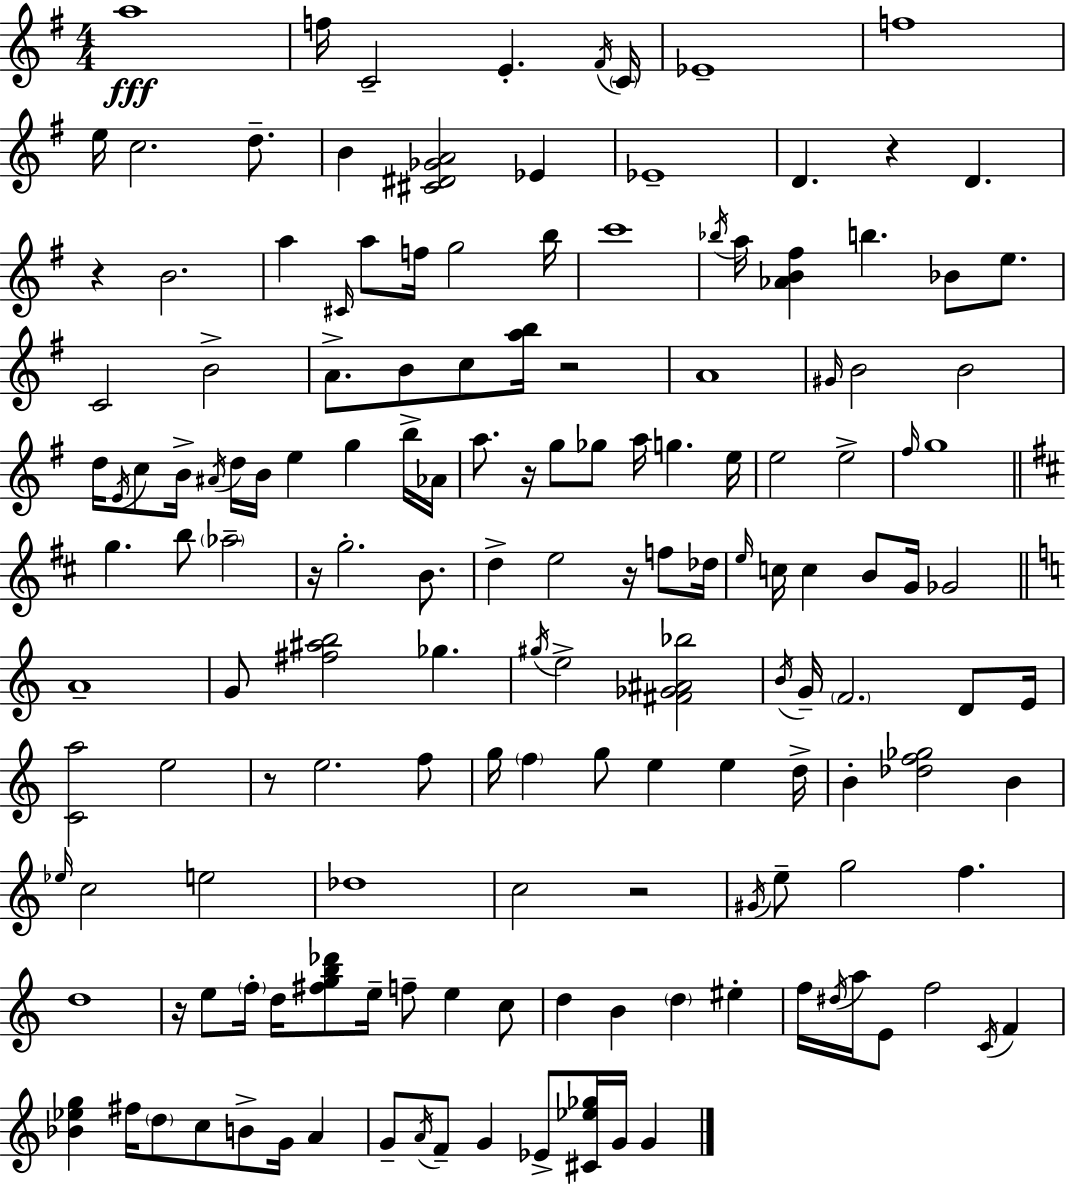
A5/w F5/s C4/h E4/q. {F#4/s} C4/s Eb4/w F5/w E5/s C5/h. D5/e. B4/q [C#4,D#4,Gb4,A4]/h Eb4/q Eb4/w D4/q. R/q D4/q. R/q B4/h. A5/q {C#4/s} A5/e F5/s G5/h B5/s C6/w {Bb5/s} A5/s [Ab4,B4,F#5]/q B5/q. Bb4/e E5/e. C4/h B4/h A4/e. B4/e C5/e [A5,B5]/s R/h A4/w {G#4/s} B4/h B4/h D5/s {E4/s} C5/e B4/s {A#4/s} D5/s B4/s E5/q G5/q B5/s Ab4/s A5/e. R/s G5/e Gb5/e A5/s G5/q. E5/s E5/h E5/h {F#5/s} G5/w G5/q. B5/e Ab5/h R/s G5/h. B4/e. D5/q E5/h R/s F5/e Db5/s {E5/s} C5/s C5/q B4/e G4/s Gb4/h A4/w G4/e [F#5,A#5,B5]/h Gb5/q. {G#5/s} E5/h [F#4,Gb4,A#4,Bb5]/h {B4/s} G4/s F4/h. D4/e E4/s [C4,A5]/h E5/h R/e E5/h. F5/e G5/s F5/q G5/e E5/q E5/q D5/s B4/q [Db5,F5,Gb5]/h B4/q {Eb5/s} C5/h E5/h Db5/w C5/h R/h {G#4/s} E5/e G5/h F5/q. D5/w R/s E5/e F5/s D5/s [F#5,G5,B5,Db6]/e E5/s F5/e E5/q C5/e D5/q B4/q D5/q E#5/q F5/s {D#5/s} A5/s E4/e F5/h {C4/s} F4/q [Bb4,Eb5,G5]/q F#5/s D5/e C5/e B4/e G4/s A4/q G4/e {A4/s} F4/e G4/q Eb4/e [C#4,Eb5,Gb5]/s G4/s G4/q